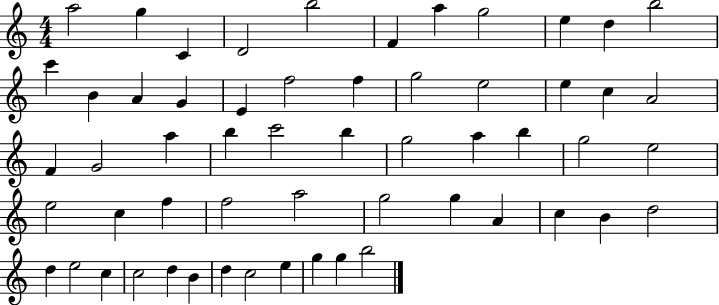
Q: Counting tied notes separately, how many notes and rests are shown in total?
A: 57